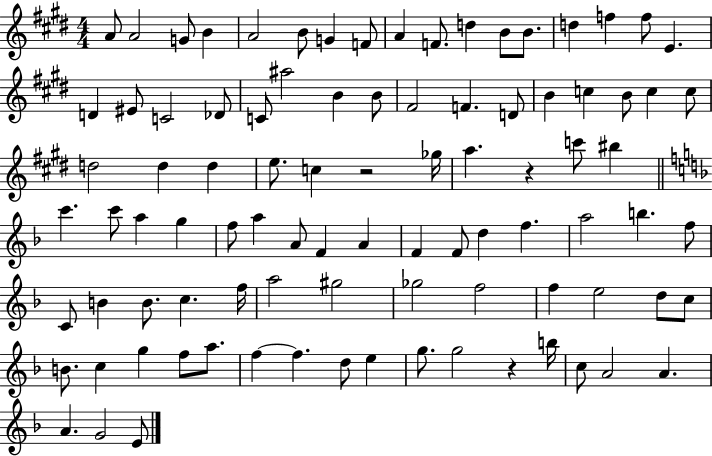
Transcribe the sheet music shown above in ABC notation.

X:1
T:
M:4/4
L:1/8
K:E
A A4 =G B2 | A4 B =G2 =F | A2 =F3/2 =d2 B B3/2 | =d2 =f2 =f E3 |
=D2 ^E =C4 _D | =C ^a4 B2 B | F4 =F3 =D | B2 =c2 B =c2 =c |
=d4 =d2 =d2 | e3/2 =c2 z4 _g/2 | a3 z2 =c' ^b2 ||
K:Dm
c'3 c' a2 g2 | f a2 A F2 A2 | F2 F d2 f3 | a4 =b3 f |
C =B2 =B3/2 c3 f/2 | a4 ^g4 | _g4 f4 | f2 e4 d c |
=B3/2 c2 g2 f a3/2 | f2- f3 d e2 | g3/2 g4 z2 =b/2 | c A4 A3 |
A3 G4 E |]